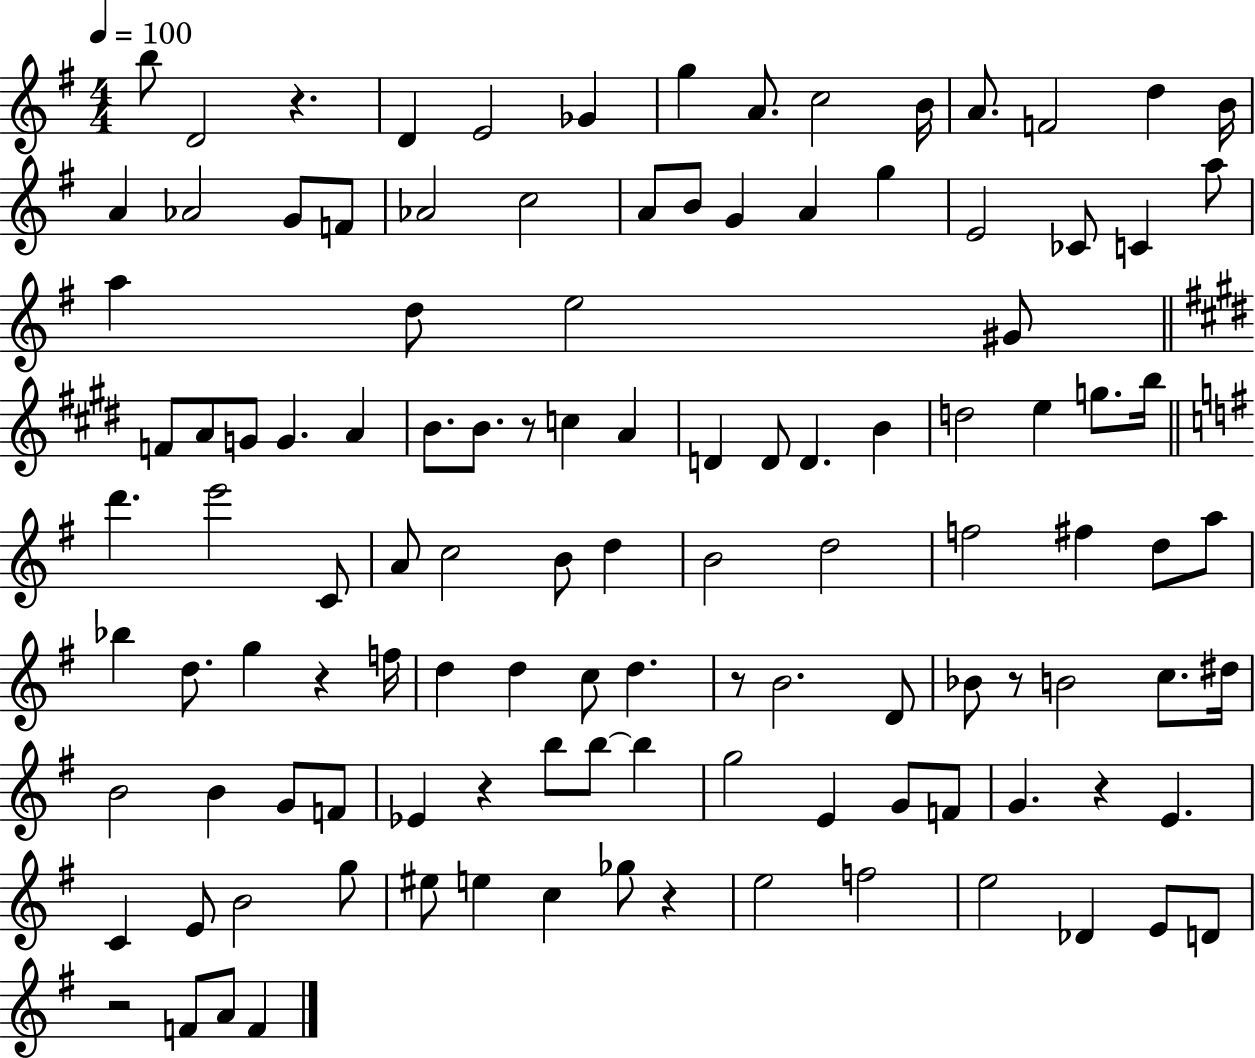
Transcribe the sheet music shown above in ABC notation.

X:1
T:
M:4/4
L:1/8
Q:1/4=100
K:G
b D4 z3 | D2 E4 _G2 | g2 A3/2 c4 B/2 | A3/2 =F4 d2 B/2 |
A2 _A4 G =F | _A4 c4 | A B G2 A2 g2 | E4 _C =C2 a |
a2 d e4 ^G ||
K:E
=F A =G =G3 A2 | B3/2 B3/2 z =c2 A2 | =D2 =D =D3 B2 | =d4 e2 =g3/2 b/2 ||
K:G
d'3 e'4 C | A c4 B d2 | B4 d4 | =f4 ^f2 d a |
_b2 d3/2 g2 z2 =f/2 | d2 d2 c d3 | z B6 D | _B z =B4 c3/2 ^d/2 |
B4 B2 G =F | _E2 z2 b b- b2 | g4 E2 G =F | G3 z2 E3 |
C2 E B4 g | ^e =e2 c2 _g z2 | e4 =f4 | e4 _D2 E =D |
z4 =F A =F2 |]